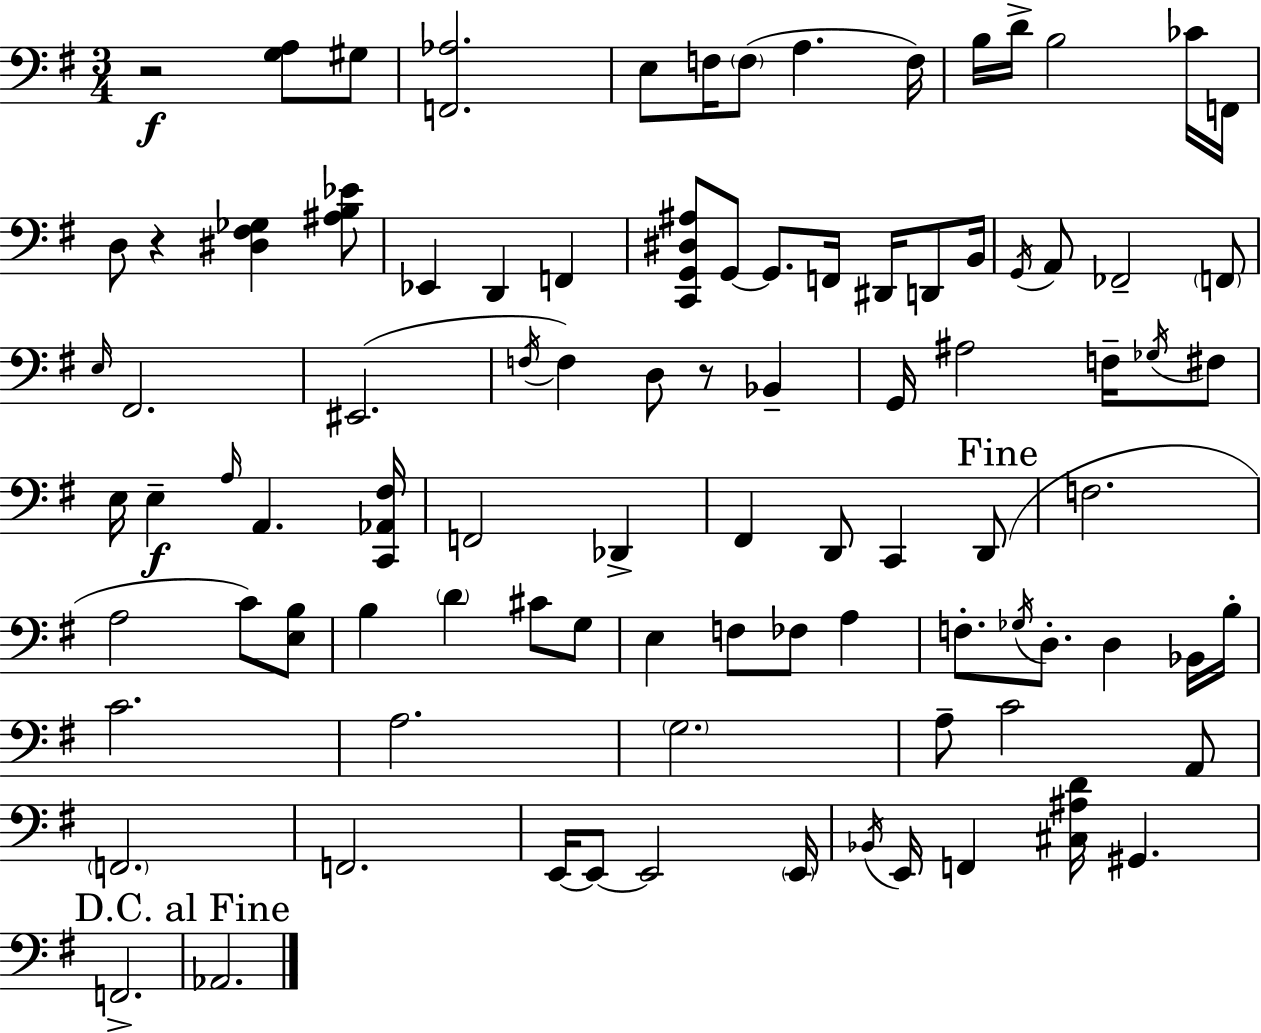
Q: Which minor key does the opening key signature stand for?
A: E minor